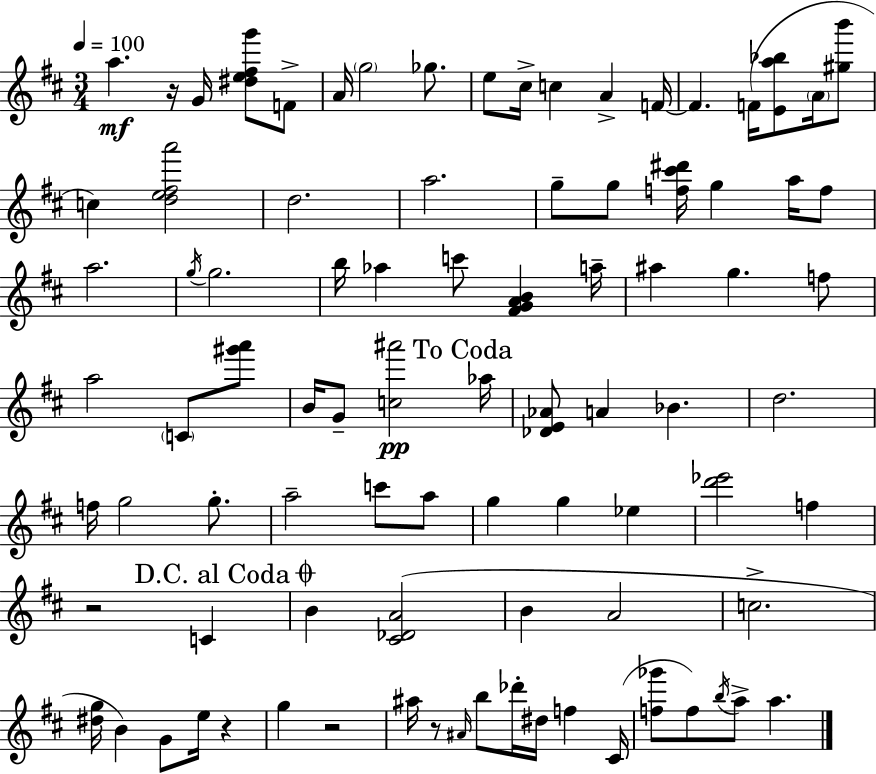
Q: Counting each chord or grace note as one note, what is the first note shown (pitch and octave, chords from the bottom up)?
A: A5